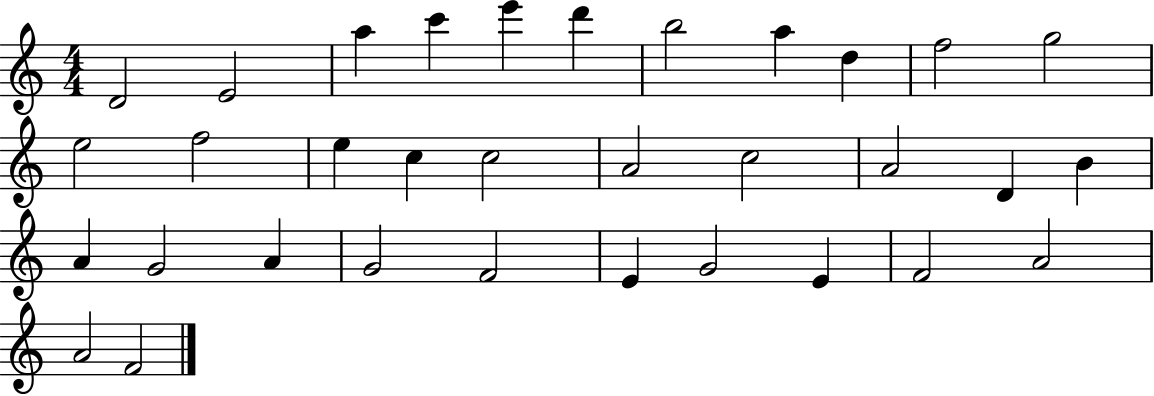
X:1
T:
M:4/4
L:1/8
K:C
D4 E4 | a2 c'2 e'2 d'2 | b4 a2 d2 | f4 g4 |
e4 f4 | e2 c2 c4 | A4 c4 | A4 D2 B2 |
A2 G4 A2 | G4 F4 | E2 G4 E2 | F4 A4 |
A4 F4 |]